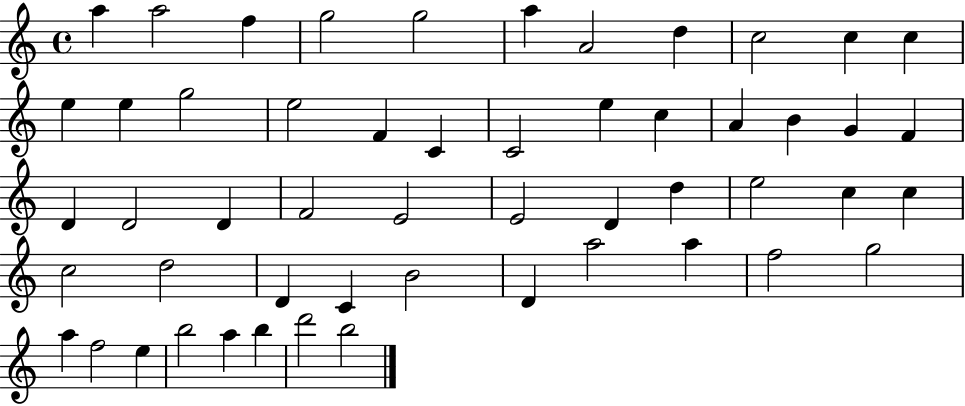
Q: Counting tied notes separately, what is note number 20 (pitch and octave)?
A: C5